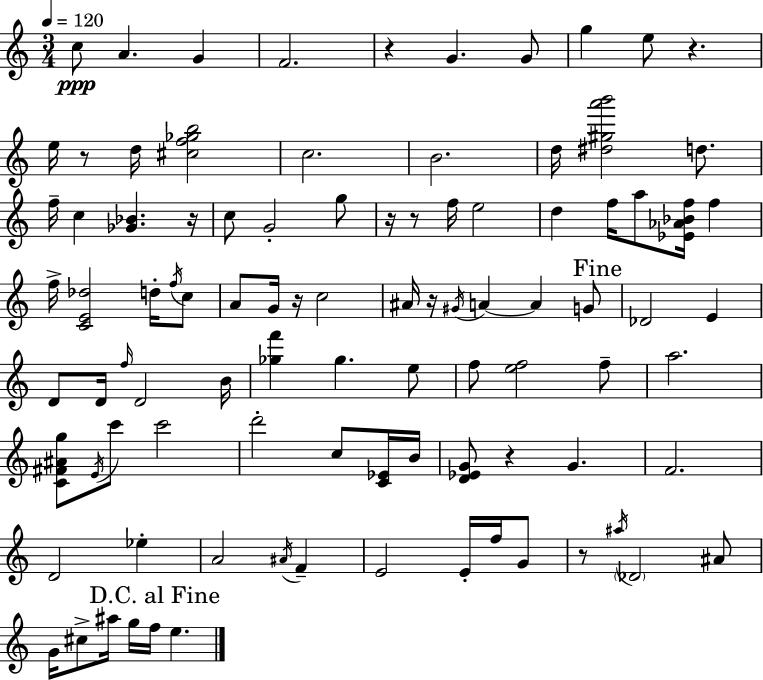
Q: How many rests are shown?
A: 10